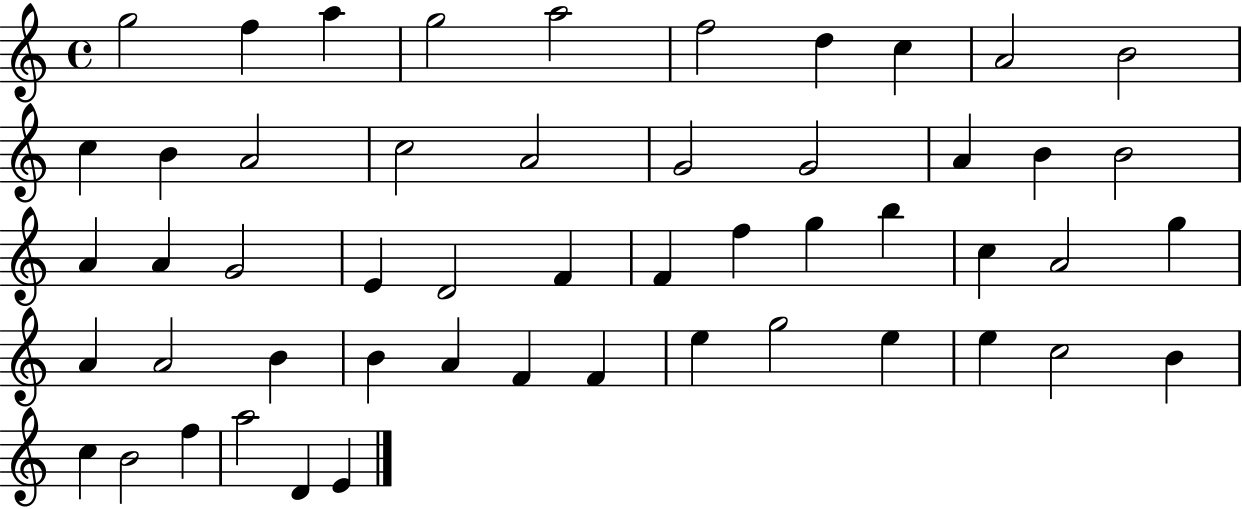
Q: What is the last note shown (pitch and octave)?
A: E4